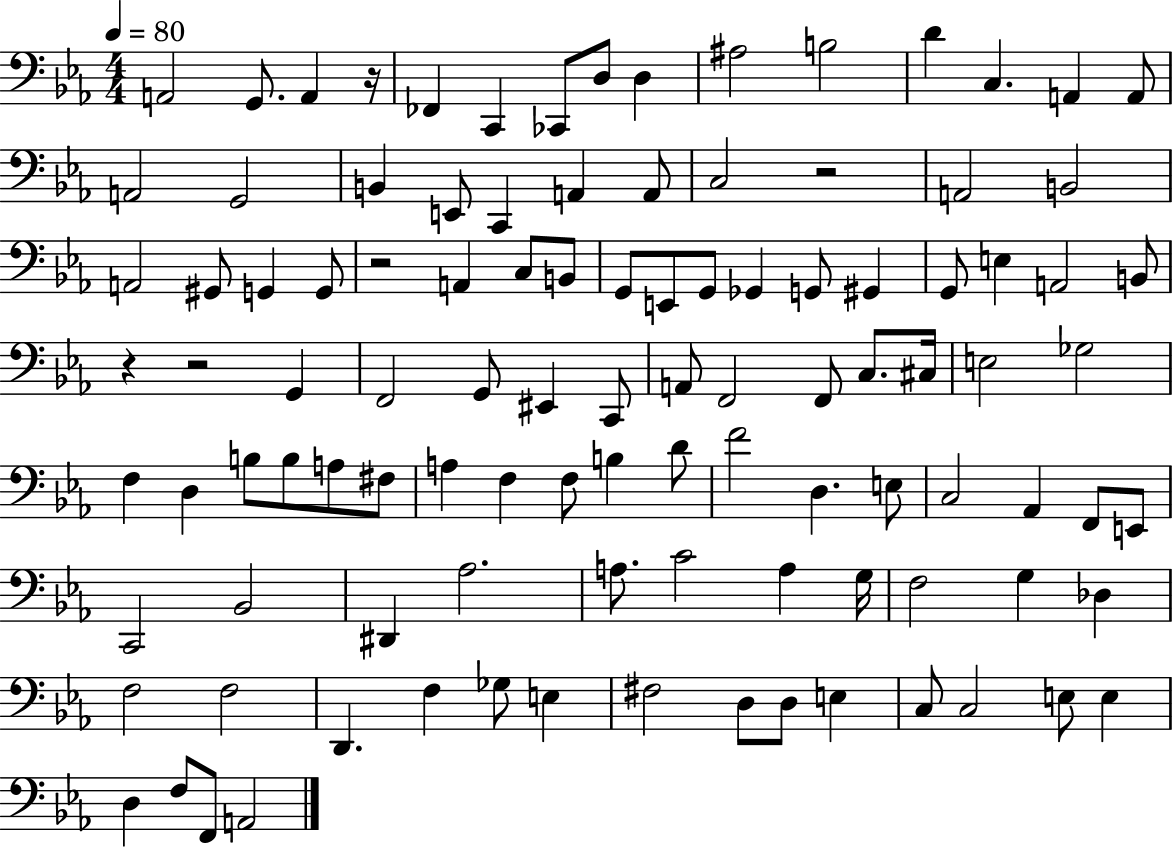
A2/h G2/e. A2/q R/s Fb2/q C2/q Cb2/e D3/e D3/q A#3/h B3/h D4/q C3/q. A2/q A2/e A2/h G2/h B2/q E2/e C2/q A2/q A2/e C3/h R/h A2/h B2/h A2/h G#2/e G2/q G2/e R/h A2/q C3/e B2/e G2/e E2/e G2/e Gb2/q G2/e G#2/q G2/e E3/q A2/h B2/e R/q R/h G2/q F2/h G2/e E#2/q C2/e A2/e F2/h F2/e C3/e. C#3/s E3/h Gb3/h F3/q D3/q B3/e B3/e A3/e F#3/e A3/q F3/q F3/e B3/q D4/e F4/h D3/q. E3/e C3/h Ab2/q F2/e E2/e C2/h Bb2/h D#2/q Ab3/h. A3/e. C4/h A3/q G3/s F3/h G3/q Db3/q F3/h F3/h D2/q. F3/q Gb3/e E3/q F#3/h D3/e D3/e E3/q C3/e C3/h E3/e E3/q D3/q F3/e F2/e A2/h